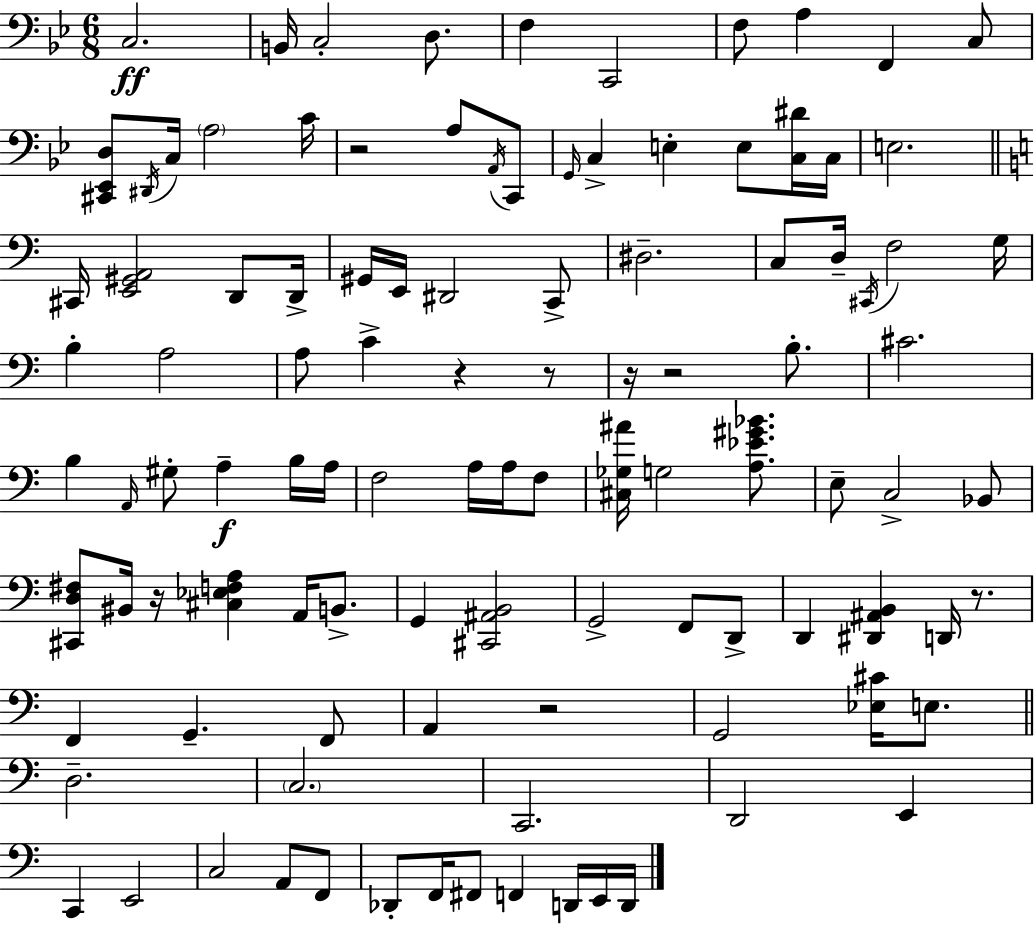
{
  \clef bass
  \numericTimeSignature
  \time 6/8
  \key bes \major
  c2.\ff | b,16 c2-. d8. | f4 c,2 | f8 a4 f,4 c8 | \break <cis, ees, d>8 \acciaccatura { dis,16 } c16 \parenthesize a2 c'16 | r2 a8 \acciaccatura { a,16 } c,8 | \grace { g,16 } c4-> e4-. e8 <c dis'>16 c16 | e2. | \break \bar "||" \break \key c \major cis,16 <e, gis, a,>2 d,8 d,16-> | gis,16 e,16 dis,2 c,8-> | dis2.-- | c8 d16-- \acciaccatura { cis,16 } f2 g16 | \break b4-. a2 | a8 c'4-> r4 r8 | r16 r2 b8.-. | cis'2. | \break b4 \grace { a,16 } gis8-. a4--\f b16 a16 | f2 a16 a16 f8 | <cis ges ais'>16 g2 <a ees' gis' bes'>8. | e8-- c2-> bes,8 | \break <cis, d fis>8 bis,16 r16 <cis ees f a>4 a,16 b,8.-> | g,4 <cis, ais, b,>2 | g,2-> f,8 d,8-> | d,4 <dis, ais, b,>4 d,16 r8. | \break f,4 g,4.-- f,8 | a,4 r2 | g,2 <ees cis'>16 e8. | \bar "||" \break \key a \minor d2.-- | \parenthesize c2. | c,2. | d,2 e,4 | \break c,4 e,2 | c2 a,8 f,8 | des,8-. f,16 fis,8 f,4 d,16 e,16 d,16 | \bar "|."
}